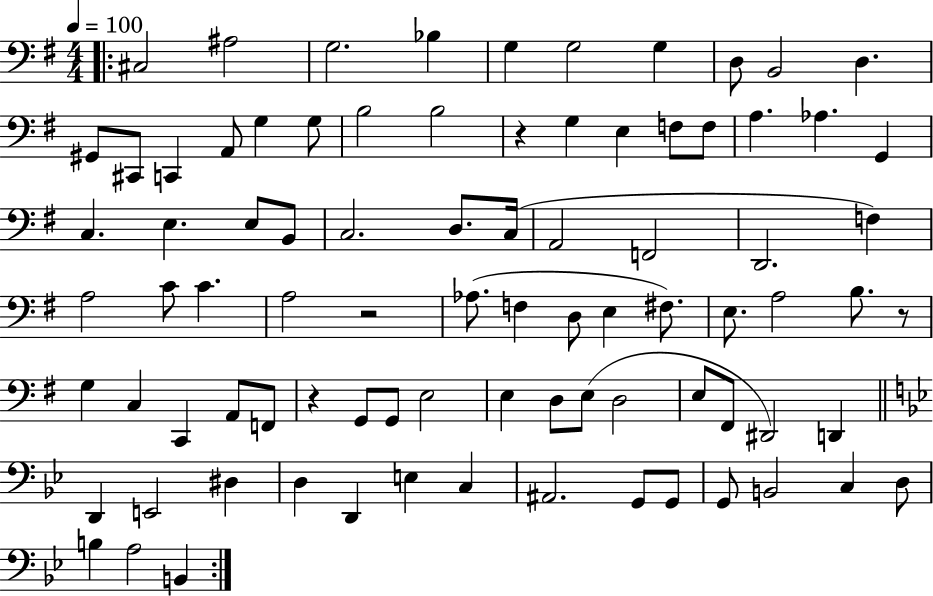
{
  \clef bass
  \numericTimeSignature
  \time 4/4
  \key g \major
  \tempo 4 = 100
  \repeat volta 2 { \bar ".|:" cis2 ais2 | g2. bes4 | g4 g2 g4 | d8 b,2 d4. | \break gis,8 cis,8 c,4 a,8 g4 g8 | b2 b2 | r4 g4 e4 f8 f8 | a4. aes4. g,4 | \break c4. e4. e8 b,8 | c2. d8. c16( | a,2 f,2 | d,2. f4) | \break a2 c'8 c'4. | a2 r2 | aes8.( f4 d8 e4 fis8.) | e8. a2 b8. r8 | \break g4 c4 c,4 a,8 f,8 | r4 g,8 g,8 e2 | e4 d8 e8( d2 | e8 fis,8 dis,2) d,4 | \break \bar "||" \break \key bes \major d,4 e,2 dis4 | d4 d,4 e4 c4 | ais,2. g,8 g,8 | g,8 b,2 c4 d8 | \break b4 a2 b,4 | }
}